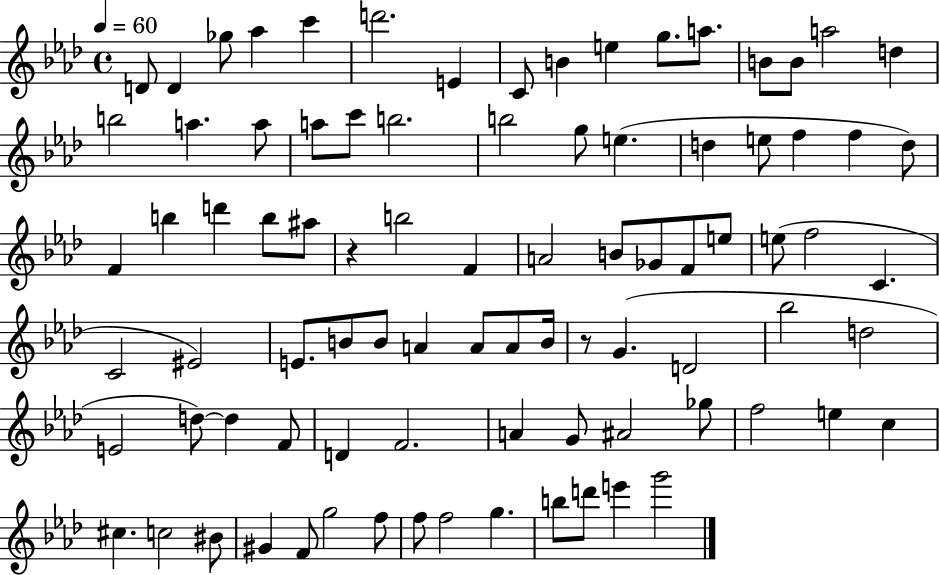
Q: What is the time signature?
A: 4/4